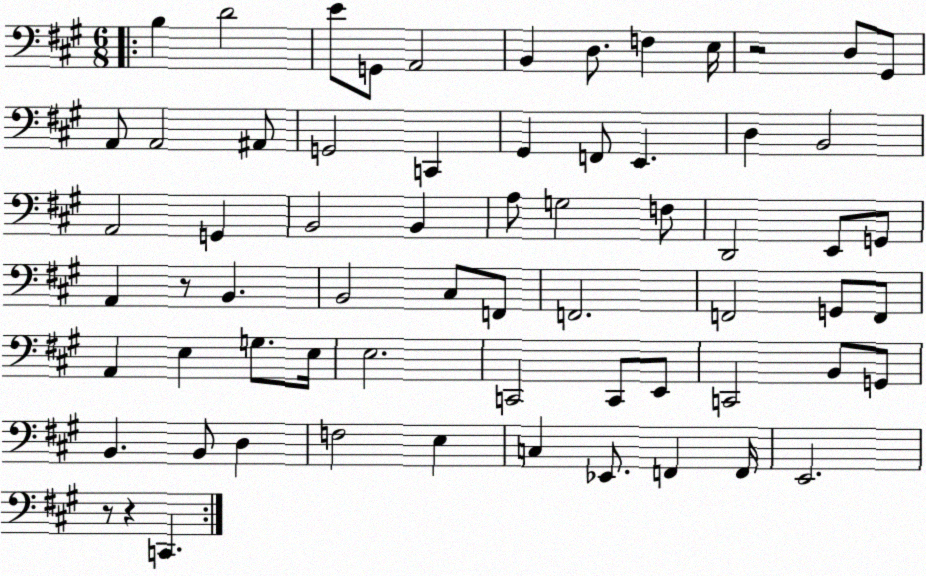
X:1
T:
M:6/8
L:1/8
K:A clef=bass
|: B,2 D4 | E =G,, A,,4 | B,,2 D,3/2 =F,2 E,/2 | z4 D, G,, |
A,, A,,4 ^A,, | =G,,4 =C,,2 | G,,2 =F,, E,,3 | D,2 B,,4 |
A,,4 =G,,2 | B,,4 B,,2 | A, =G,4 =F, | D,,4 E,, =G,, |
A,,2 z B,,3 | B,,4 C, =F,, | =F,,6 | =F,,4 =G,, =F,, |
A,,2 E,2 =G,3/2 E,/2 | E,6 | =C,,4 =C,, E,, | =C,,4 B,, =G,, |
B,,3 B,, D,2 | =F,4 E,2 | =C,2 _E,,3/2 =F,,2 =F,,/2 | E,,6 |
z z2 =C,,3 :|